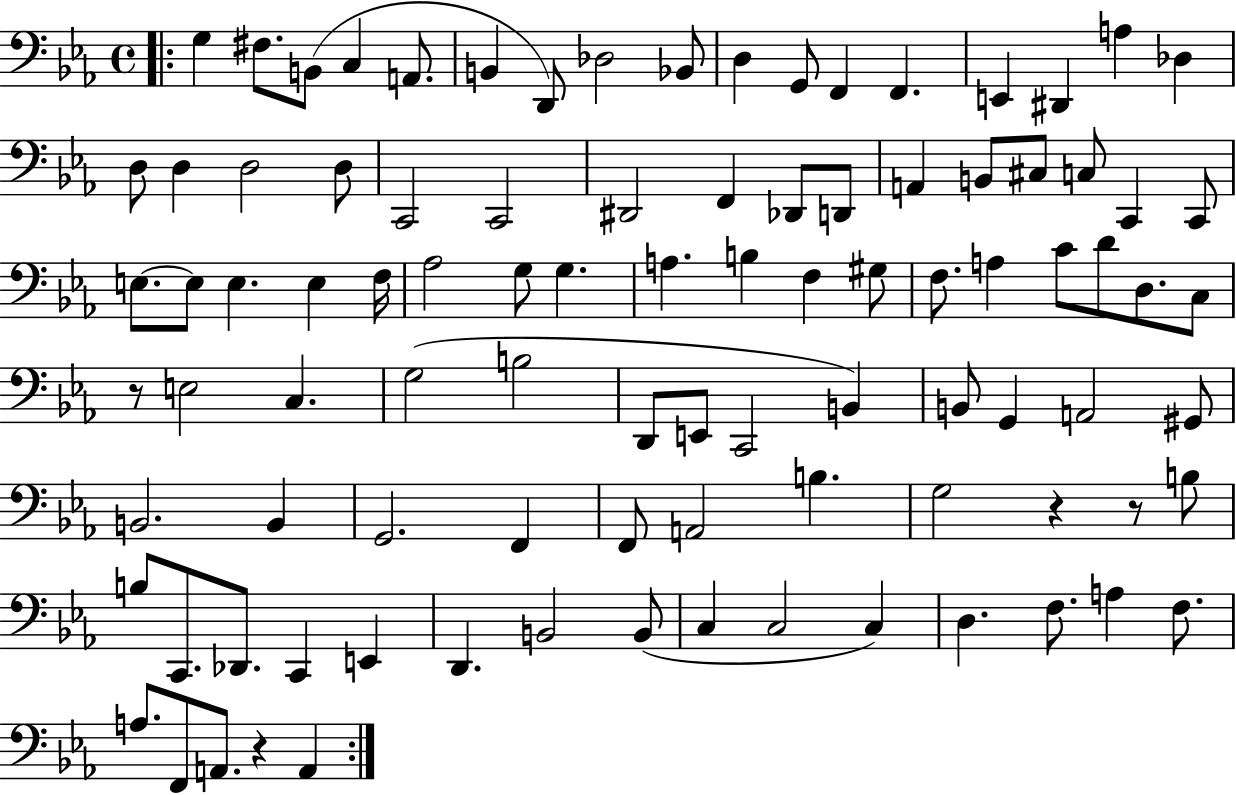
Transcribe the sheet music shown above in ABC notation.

X:1
T:
M:C
L:1/8
K:Eb clef=bass
|: G,2 ^F,3/2 (=B,, C,2 =A,,3/2 | =B,,2 D,,) _D,4 _B,, | D,2 G,, F,,2 F,,3 | =E,,2 ^D,,2 =A,2 _D,2 |
D, D,2 D,4 D, | C,,4 C,,4 | ^D,,4 F,,2 _D,, =D,, | =A,,2 =B,, ^C, =C, =C,,2 =C,, |
=E,3/2- =E, =E,3 =E,2 F,/2 | A,4 G, G,3 | =A,3 =B,2 F,2 ^G, | F,3/2 =A,2 C D D,3/2 C, |
z =E,4 C,3 | (G,4 =B,4 | D,, =E,, C,,4 =B,,2) | =B,, G,,2 =A,,4 ^G,, |
=B,,6 =B,,2 | G,,6 F,,2 | F,, =A,,4 =B,3 | G,4 z2 z =B, |
=B, C,,3/2 _D,,3/2 C,,2 =E,,2 | D,,3 =B,,4 (=B,, | C,2 C,4 C,2) | D,3 F,3/2 =A,2 F,3/2 |
=A,3/2 F,, =A,,3/2 z2 =A,,2 :|